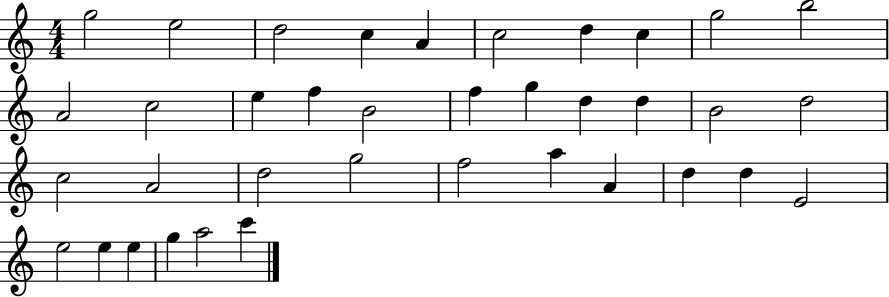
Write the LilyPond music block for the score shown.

{
  \clef treble
  \numericTimeSignature
  \time 4/4
  \key c \major
  g''2 e''2 | d''2 c''4 a'4 | c''2 d''4 c''4 | g''2 b''2 | \break a'2 c''2 | e''4 f''4 b'2 | f''4 g''4 d''4 d''4 | b'2 d''2 | \break c''2 a'2 | d''2 g''2 | f''2 a''4 a'4 | d''4 d''4 e'2 | \break e''2 e''4 e''4 | g''4 a''2 c'''4 | \bar "|."
}